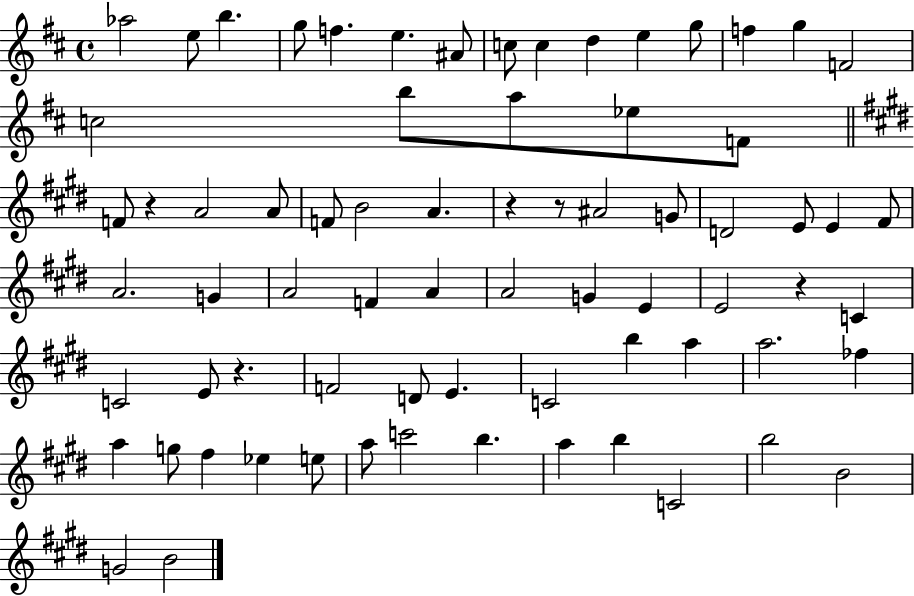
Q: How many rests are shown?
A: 5